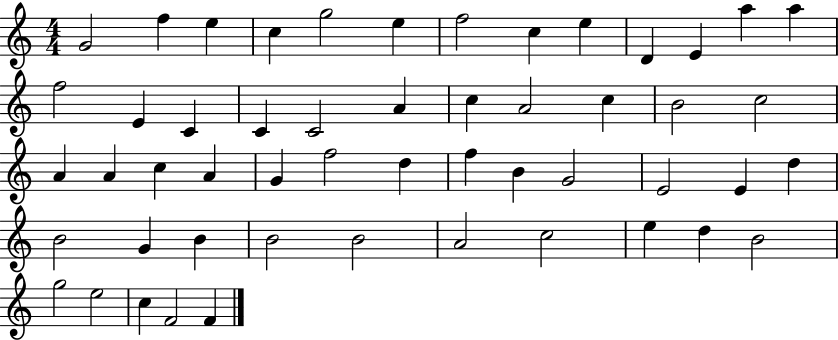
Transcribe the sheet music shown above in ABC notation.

X:1
T:
M:4/4
L:1/8
K:C
G4 f2 e2 | c2 g4 e2 | f4 c2 e2 | D2 E2 a2 a2 |
f4 E2 C2 | C2 C4 A2 | c2 A4 c2 | B4 c4 |
A2 A2 c2 A2 | G2 f4 d2 | f2 B2 G4 | E4 E2 d2 |
B4 G2 B2 | B4 B4 | A4 c4 | e2 d2 B4 |
g4 e4 | c2 F4 F2 |]